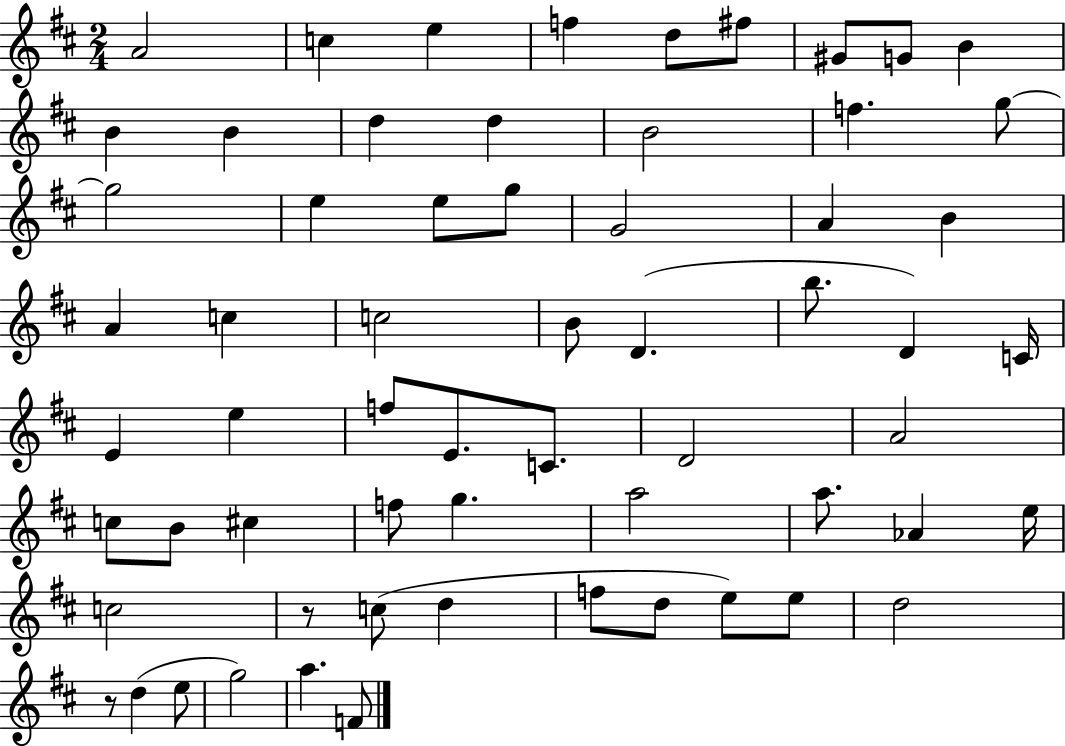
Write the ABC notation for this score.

X:1
T:
M:2/4
L:1/8
K:D
A4 | =c2 e2 | =f2 d ^f | ^G =G B2 |
B2 B2 | d2 d2 | B4 | =f3 g- |
g4 | e2 e g | G4 | A2 B2 |
A2 =c2 | =c4 | B (D3 | b3/2 D2) =C/2 |
E2 e2 | =f E3/2 =C3/2 | D4 | A4 |
=c B ^c2 | =f g3 | a4 | a3/2 _A2 e/2 |
=c4 | z (=c d2 | =f d e) e | d4 |
z (d2 e | g4) | a3 =F |]